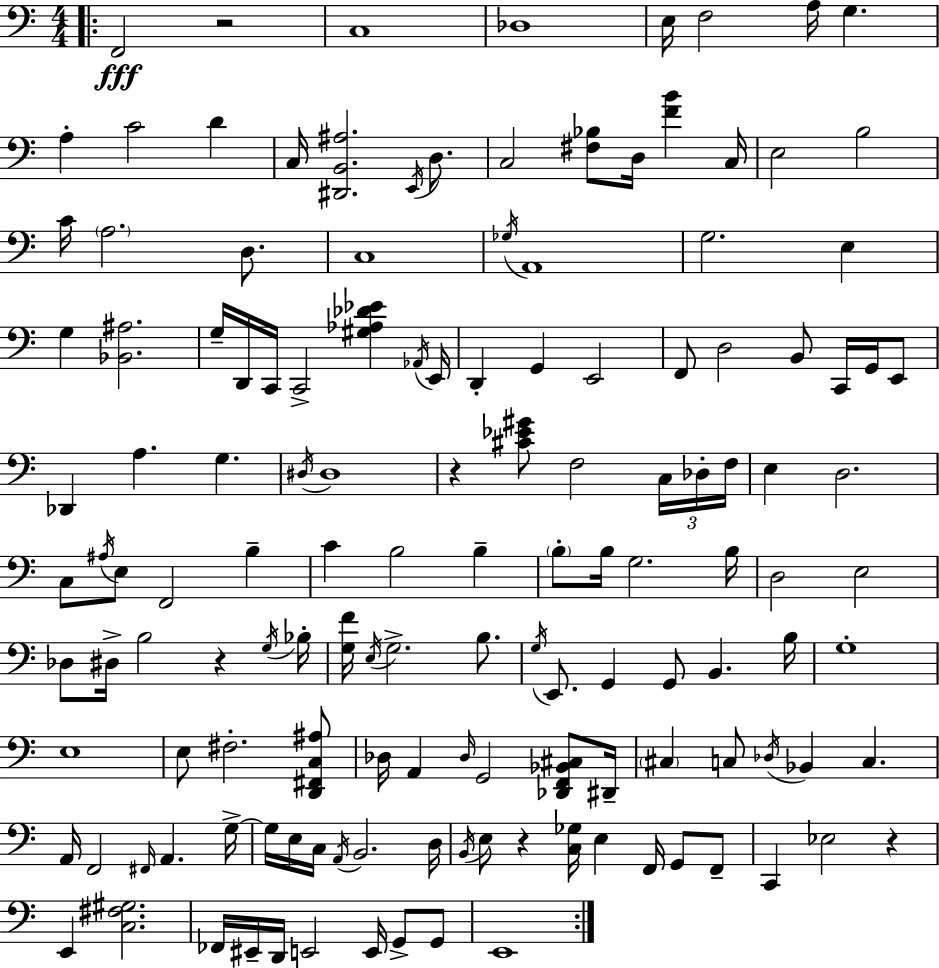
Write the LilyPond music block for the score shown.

{
  \clef bass
  \numericTimeSignature
  \time 4/4
  \key a \minor
  \repeat volta 2 { \bar ".|:" f,2\fff r2 | c1 | des1 | e16 f2 a16 g4. | \break a4-. c'2 d'4 | c16 <dis, b, ais>2. \acciaccatura { e,16 } d8. | c2 <fis bes>8 d16 <f' b'>4 c16 | e2 b2 | \break c'16 \parenthesize a2. d8. | c1 | \acciaccatura { ges16 } a,1 | g2. e4 | \break g4 <bes, ais>2. | g16-- d,16 c,16 c,2-> <gis aes des' ees'>4 \acciaccatura { aes,16 } e,16 | d,4-. g,4 e,2 | f,8 d2 b,8 c,16 g,16 e,8 | \break des,4 a4. g4. | \acciaccatura { dis16 } dis1 | r4 <cis' ees' gis'>8 f2 \tuplet 3/2 { c16 des16-. f16 } | e4 d2. | \break c8 \acciaccatura { ais16 } e8 f,2 b4-- | c'4 b2 b4-- | \parenthesize b8-. b16 g2. b16 | d2 e2 | \break des8 dis16-> b2 r4 \acciaccatura { g16 } bes16-. | <g f'>16 \acciaccatura { e16 } g2.-> b8. | \acciaccatura { g16 } e,8. g,4 g,8 b,4. b16 | g1-. | \break e1 | e8 fis2.-. <d, fis, c ais>8 | des16 a,4 \grace { des16 } g,2 <des, f, bes, cis>8 dis,16-- | \parenthesize cis4 c8 \acciaccatura { des16 } bes,4 c4. | \break a,16 f,2 \grace { fis,16 } a,4. g16->~ | g16 e16 c16 \acciaccatura { a,16 } b,2. d16 | \acciaccatura { b,16 } e8 r4 <c ges>16 e4 f,16 g,8 f,8-- | c,4 ees2 r4 | \break e,4 <c fis gis>2. | fes,16 eis,16-- d,16 e,2 e,16 g,8-> g,8 | e,1 | }
}